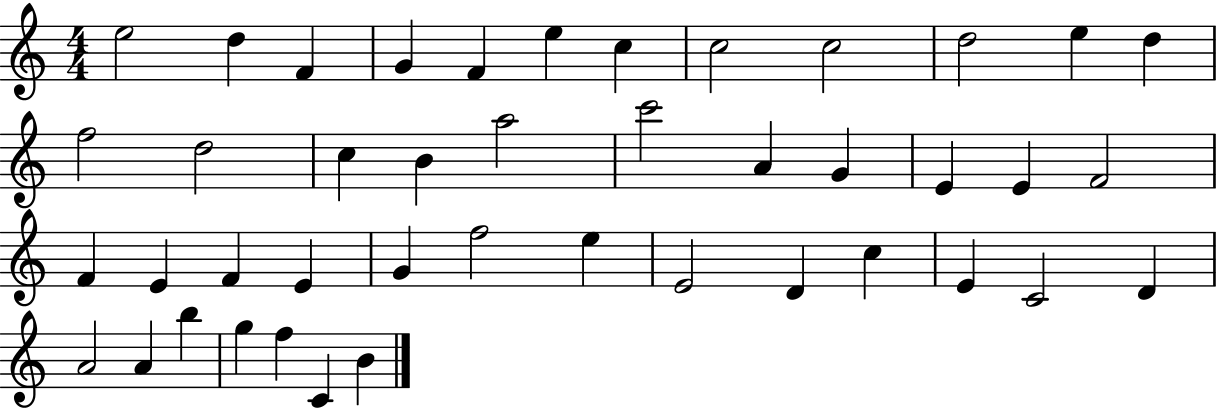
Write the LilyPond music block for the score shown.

{
  \clef treble
  \numericTimeSignature
  \time 4/4
  \key c \major
  e''2 d''4 f'4 | g'4 f'4 e''4 c''4 | c''2 c''2 | d''2 e''4 d''4 | \break f''2 d''2 | c''4 b'4 a''2 | c'''2 a'4 g'4 | e'4 e'4 f'2 | \break f'4 e'4 f'4 e'4 | g'4 f''2 e''4 | e'2 d'4 c''4 | e'4 c'2 d'4 | \break a'2 a'4 b''4 | g''4 f''4 c'4 b'4 | \bar "|."
}